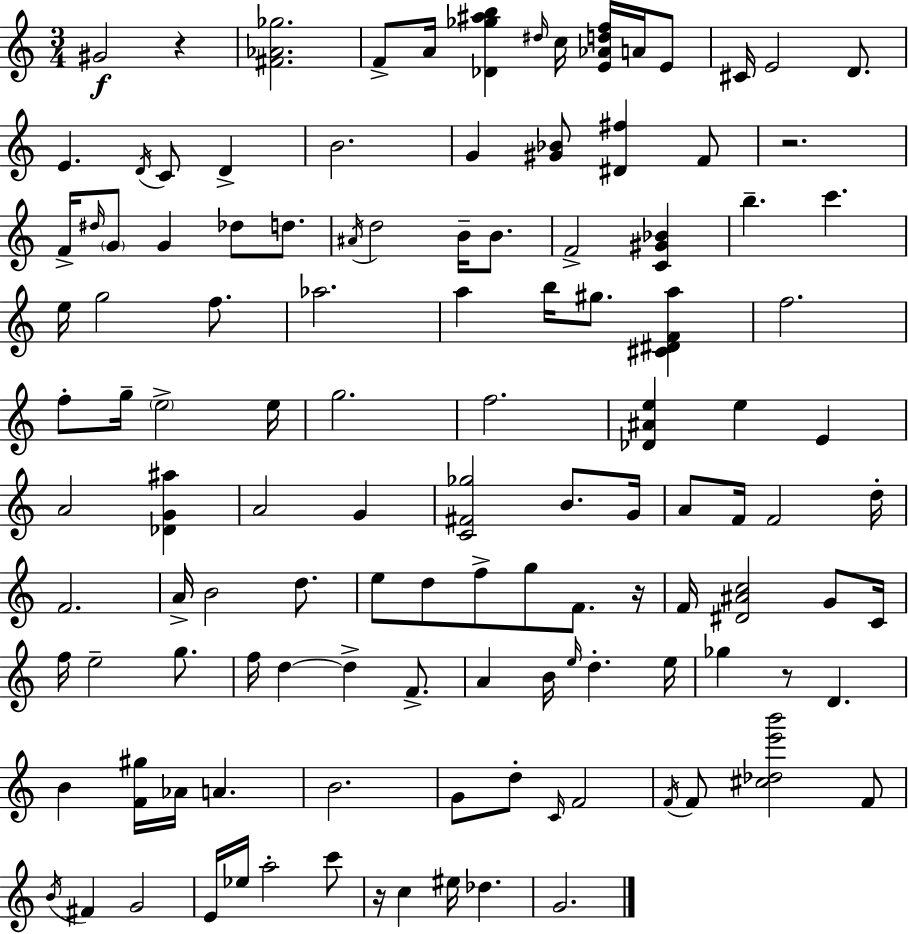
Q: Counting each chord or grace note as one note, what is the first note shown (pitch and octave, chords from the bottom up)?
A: G#4